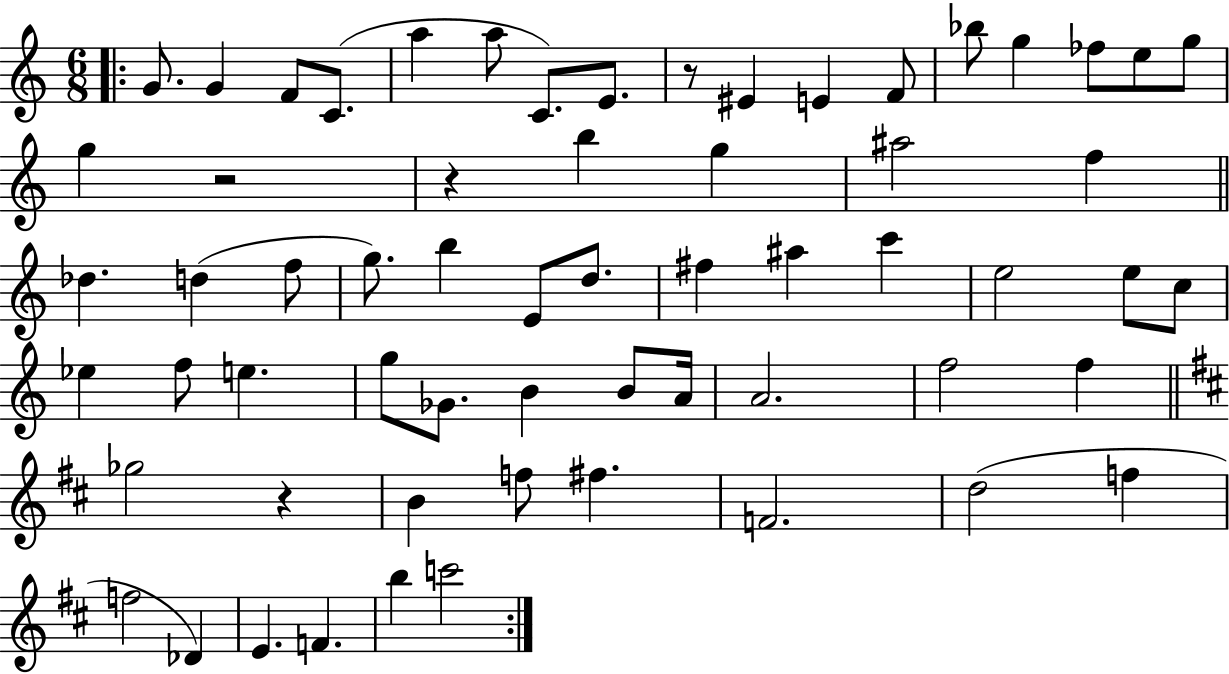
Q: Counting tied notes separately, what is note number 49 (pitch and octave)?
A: F#5